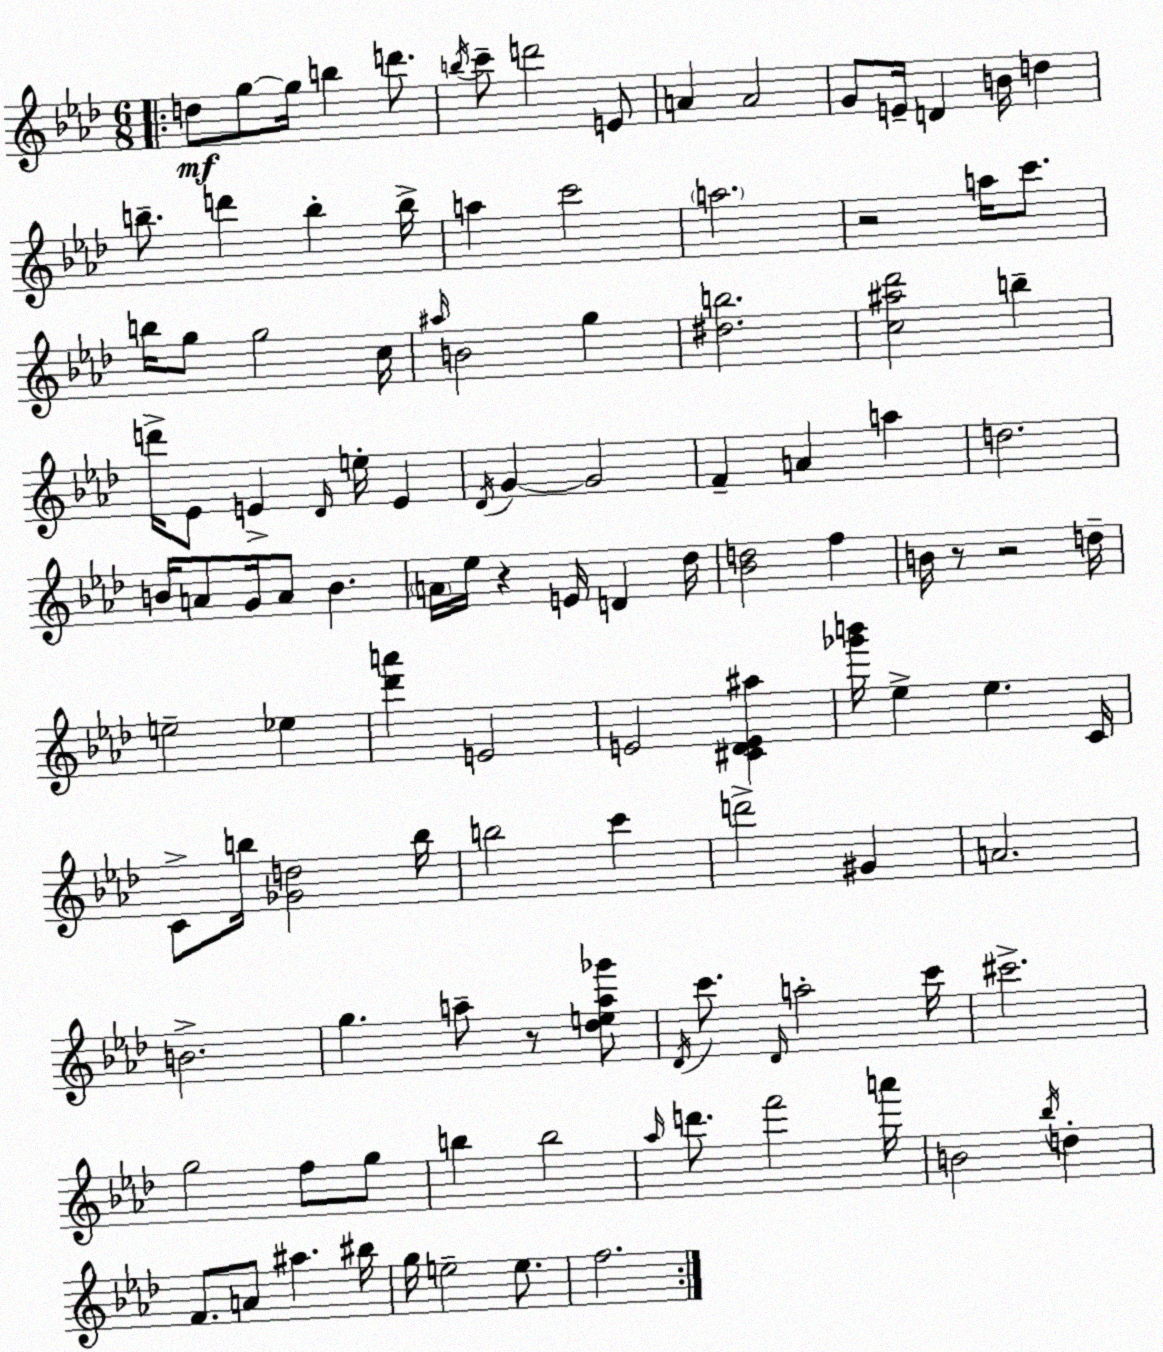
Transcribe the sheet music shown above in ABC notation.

X:1
T:
M:6/8
L:1/8
K:Ab
|: !mf!=d g- g/2 =b2 =d'3/2 | {/=b/2} !tenuto!c' =d'4 =E | =A2 =A4 | G !tenuto!=E/2 =D2 =B/2 =d2 |
!tenuto!=b3/2 =d'2 .=b2 !accent!=b/2 | =a2 c'4 | =a6 | z4 =a/2 c'3/2 |
=b/2 g g4 c/2 | {^a/2} =B4 g2 | [^d=b]6 | [c^ad']4 !tenuto!=b2 |
!accent!=d'/2 E !accent!=E2 {_D/2} .=e/2 =E2 | {/D/2} G2- G4 | !tenuto!F2 =A2 =a2 | =d6 |
=B/2 =A G/2 =A =B3 | =A/2 e/2 z2 =E/2 =D2 _d/2 | [B=d]4 f2 | =B/2 z z4 !tenuto!=d/2 |
!tenuto!=e4 _e2 | [d'=a']2 =E4 | =E4 [^CD=E^a]2 | [_g'=b']/2 !accent!e2 e3 C/2 |
!accent!C =b/2 [_G=d]4 =b/2 | =b4 c'2 | !accent!=d'4 ^G2 | =A6 |
!accent!=B6 | g3 !tenuto!=a z [d=e=a_g'] | {/D/2} c'3/2 {D/2} .=a4 c'/2 | !accent!^c'6 |
g4 f g | =b2 =b4 | {a/2} =d'3/2 f'4 =a'/2 | =B4 {/_b/2} .=d2 |
F3/2 =A ^a3 ^b/2 | g/2 !tenuto!=e4 =e3/2 | f6 :|